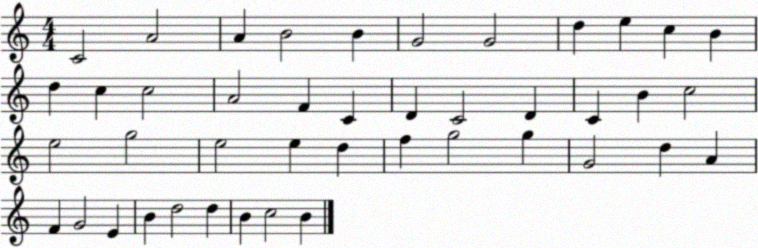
X:1
T:
M:4/4
L:1/8
K:C
C4 A4 | A2 B4 B2 | G4 G4 | d2 e2 c2 B2 |
d2 c2 c4 | A4 F2 C2 | D2 C4 D2 | C2 B2 c4 |
e4 g4 | e4 e2 d2 | f2 g4 g2 | G4 d2 A2 |
F2 G4 E2 | B2 d4 d2 | B2 c4 B2 |]